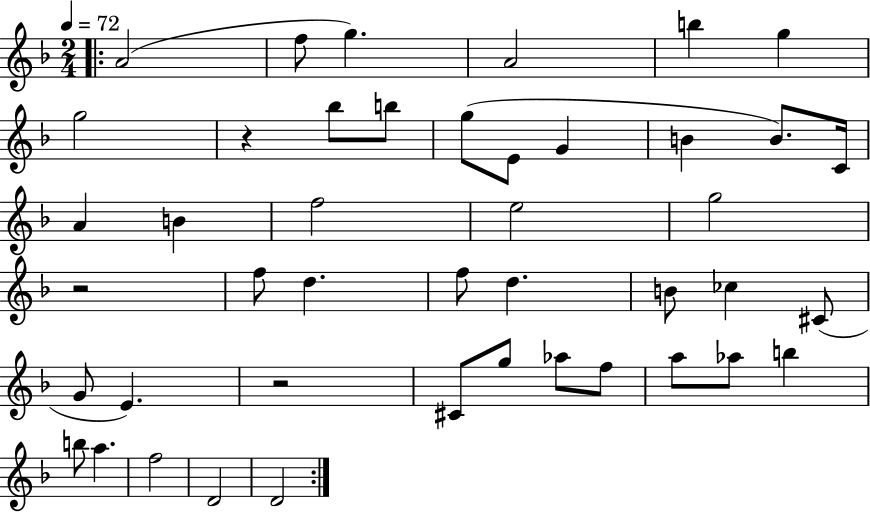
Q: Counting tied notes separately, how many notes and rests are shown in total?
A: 44